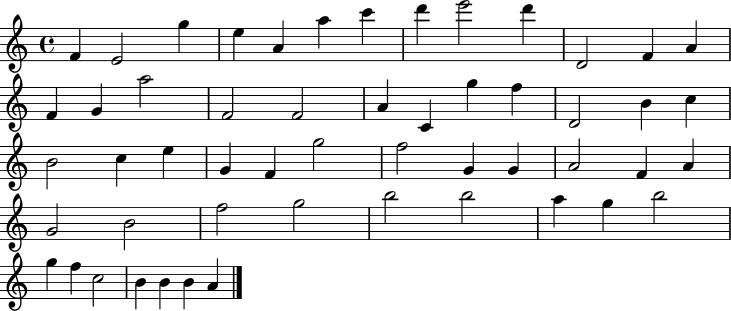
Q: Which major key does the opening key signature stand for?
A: C major